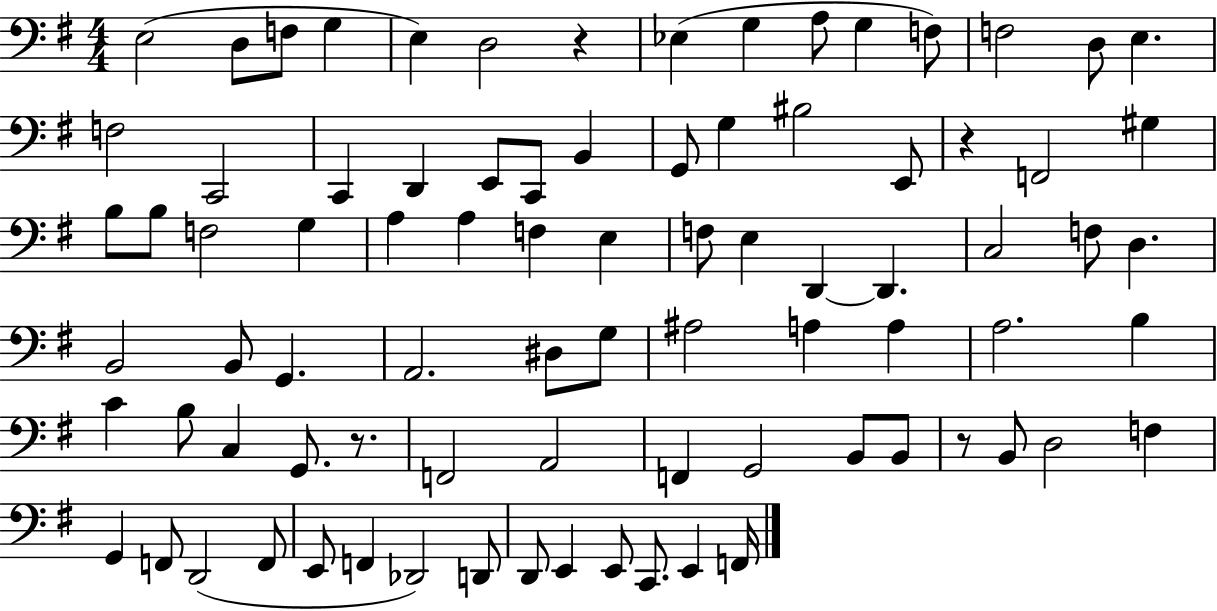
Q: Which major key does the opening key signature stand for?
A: G major